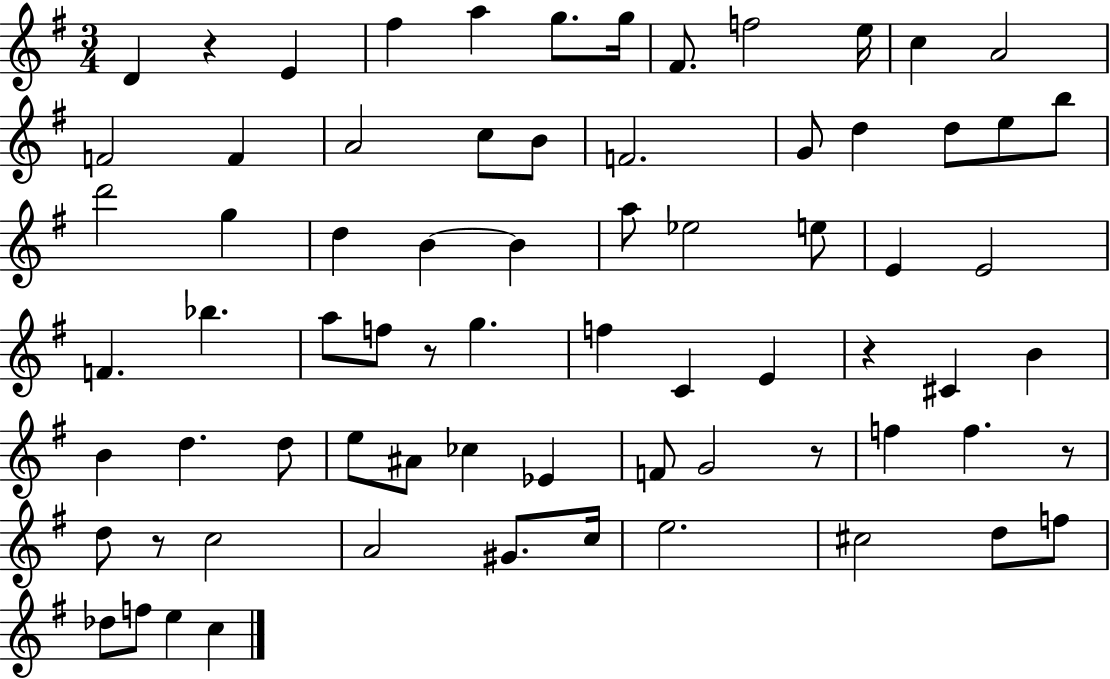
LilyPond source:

{
  \clef treble
  \numericTimeSignature
  \time 3/4
  \key g \major
  d'4 r4 e'4 | fis''4 a''4 g''8. g''16 | fis'8. f''2 e''16 | c''4 a'2 | \break f'2 f'4 | a'2 c''8 b'8 | f'2. | g'8 d''4 d''8 e''8 b''8 | \break d'''2 g''4 | d''4 b'4~ b'4 | a''8 ees''2 e''8 | e'4 e'2 | \break f'4. bes''4. | a''8 f''8 r8 g''4. | f''4 c'4 e'4 | r4 cis'4 b'4 | \break b'4 d''4. d''8 | e''8 ais'8 ces''4 ees'4 | f'8 g'2 r8 | f''4 f''4. r8 | \break d''8 r8 c''2 | a'2 gis'8. c''16 | e''2. | cis''2 d''8 f''8 | \break des''8 f''8 e''4 c''4 | \bar "|."
}